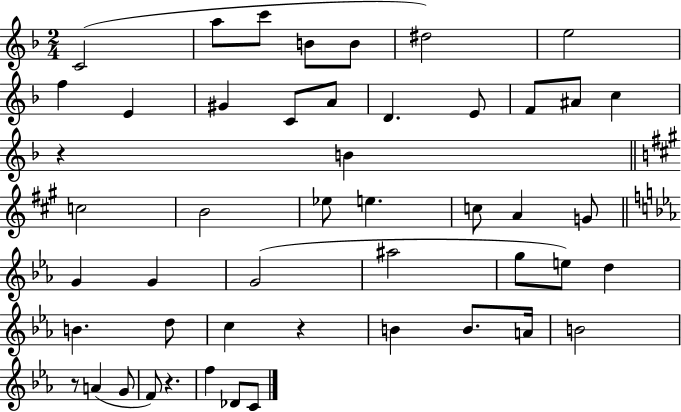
C4/h A5/e C6/e B4/e B4/e D#5/h E5/h F5/q E4/q G#4/q C4/e A4/e D4/q. E4/e F4/e A#4/e C5/q R/q B4/q C5/h B4/h Eb5/e E5/q. C5/e A4/q G4/e G4/q G4/q G4/h A#5/h G5/e E5/e D5/q B4/q. D5/e C5/q R/q B4/q B4/e. A4/s B4/h R/e A4/q G4/e F4/e R/q. F5/q Db4/e C4/e